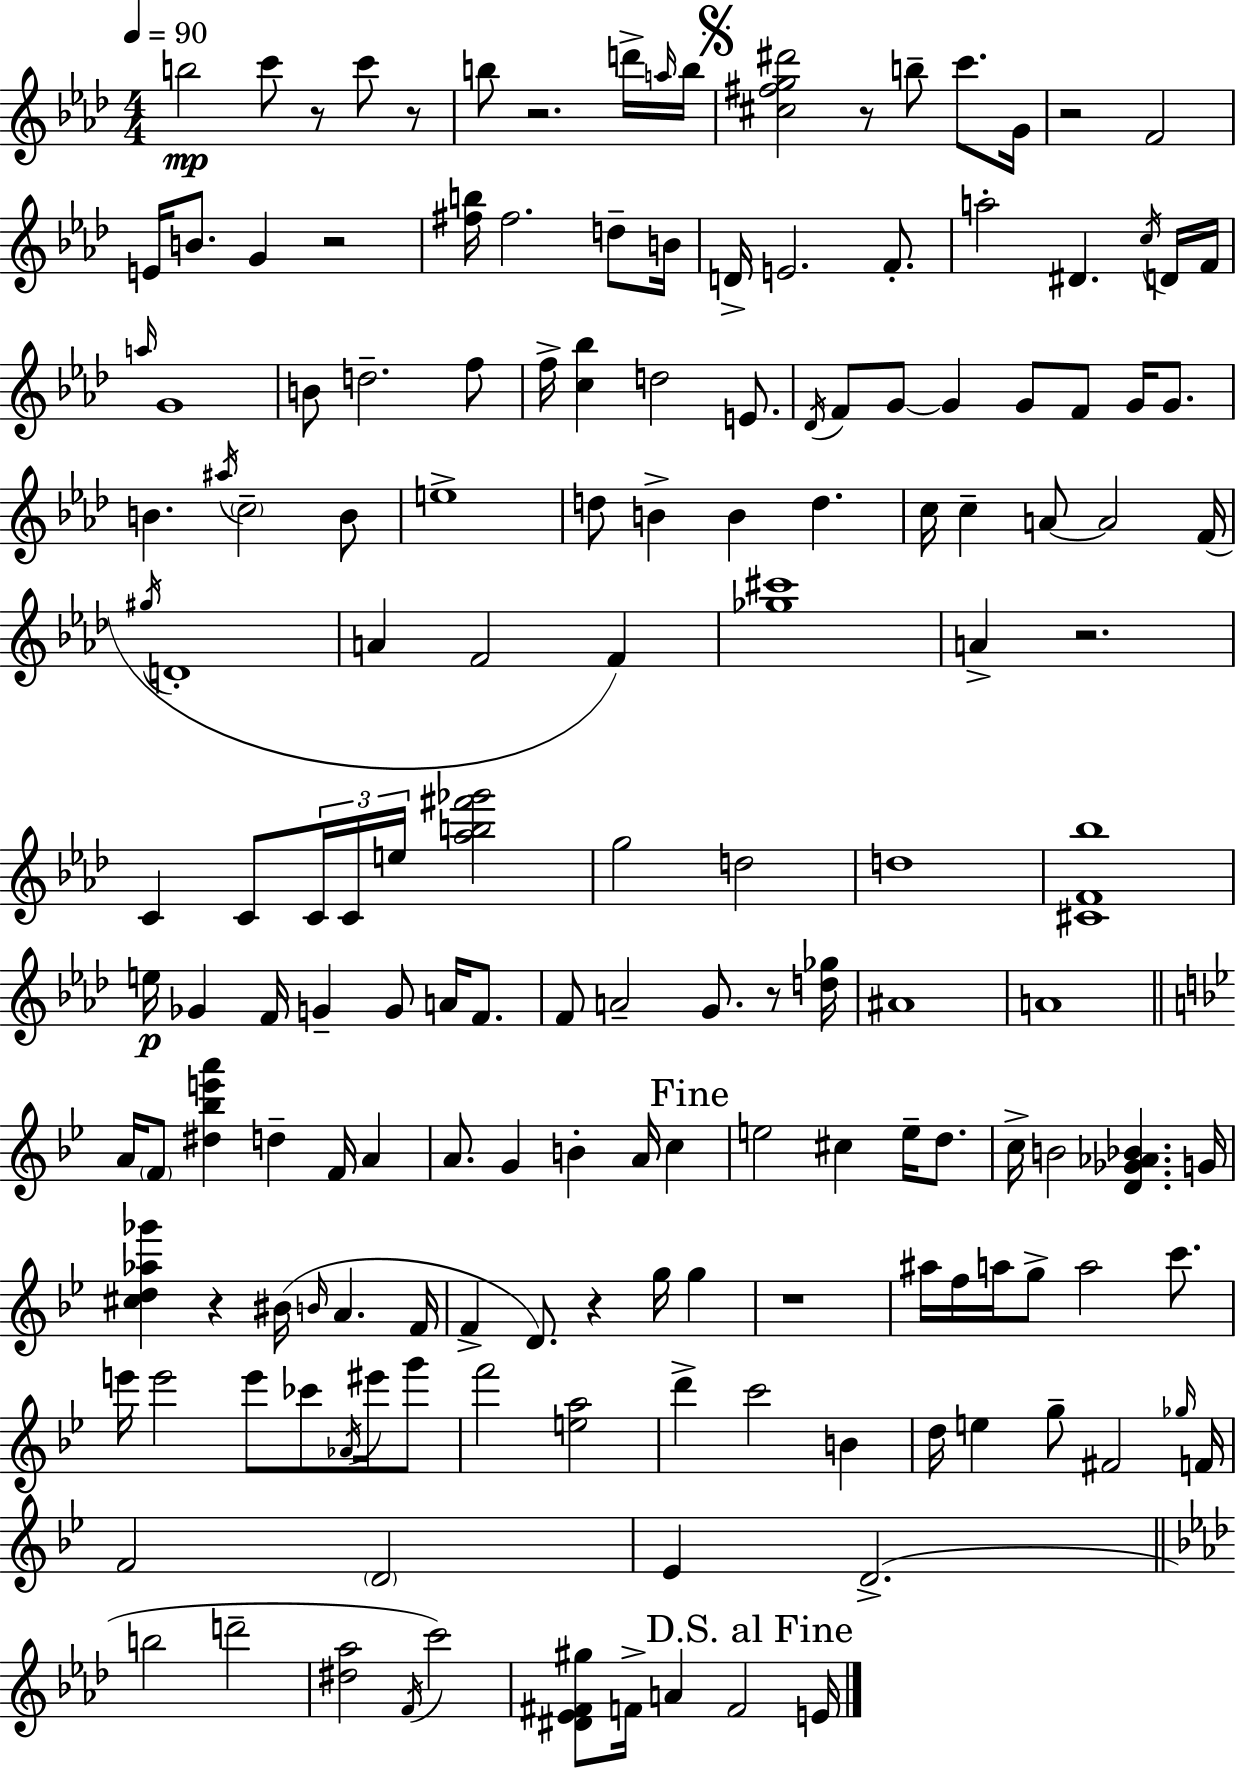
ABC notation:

X:1
T:
M:4/4
L:1/8
Q:1/4=90
K:Fm
!mp!=b4 c' z c' z | =b z6 !accent!=d'/2 {=a/2} =b/2 !segno!| [^c^fg^d']4 z !tenuto!=b =c'3/2 G/2 | z4 F4 |
=E/2 =B3/2 G2 z4 | [^f=b]/2 ^f6 !tenuto!=d =B/2 | !accent!=D/2 =E6 .F3/2 | .=a4 ^D3 {/c/2} =D/2 F/2 |
{=a/2} G8 | =B !tenuto!=d6 f | !accent!f/2 [cb]2 =d4 =E3/2 | {/D/2} F G- G2 G F G/2 G3/2 |
=B3 {/^a/2} !tenuto!c4 =B | !accent!=e8 | =d !accent!=B2 =B2 =d3 | c/2 !tenuto!c2 =A- =A4 (F/2 |
{/^g/2} .=D8 | =A2 F4 F2) | [_g^c']8 | !accent!=A2 z6 |
C2 C (3C/2 C/2 =e/2 [a=b^f'_g']4 | g4 =d4 | =d8 | [^CFb]8 |
!p!=e/2 _G2 F/2 !tenuto!=G2 =G =A/2 F3/2 | F !tenuto!=A4 G3/2 z [=d_g]/2 | ^A8 | =A8 ||
K:Bb
A/2 F [^db=e'a']2 !tenuto!=d2 F/2 A2 | A3/2 G2 .=B2 A/2 c2 "^Fine"| =e4 ^c2 !tenuto!=e/2 d3/2 | !accent!c/2 =B4 [D_G_A_B]3 =G/2 |
[^cd_a_g']2 z2 (^B/2 {=B/2} =A3 F/2 | !accent!F2 D3/2) z2 g/2 g2 | z8 | ^a/2 f/2 =a/2 !accent!g =a4 c'3/2 |
=e'/2 =e'4 =e' _c' {/_A/2} ^e'/2 g' | f'4 [=ea]4 | !accent!d'2 c'4 =B2 | d/2 =e2 !tenuto!g ^F4 {_g/2} =F/2 |
F4 D4 | E2 (!accent!D6 ||
K:Ab
=b4 !tenuto!=d'4 | [^da]4 {/F/2} c'4) | [^DE^F^g] !accent!=F/2 =A2 =F4 =E/2 "^D.S. al Fine"|]